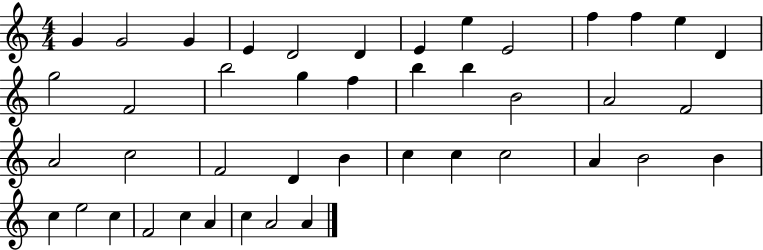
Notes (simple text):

G4/q G4/h G4/q E4/q D4/h D4/q E4/q E5/q E4/h F5/q F5/q E5/q D4/q G5/h F4/h B5/h G5/q F5/q B5/q B5/q B4/h A4/h F4/h A4/h C5/h F4/h D4/q B4/q C5/q C5/q C5/h A4/q B4/h B4/q C5/q E5/h C5/q F4/h C5/q A4/q C5/q A4/h A4/q